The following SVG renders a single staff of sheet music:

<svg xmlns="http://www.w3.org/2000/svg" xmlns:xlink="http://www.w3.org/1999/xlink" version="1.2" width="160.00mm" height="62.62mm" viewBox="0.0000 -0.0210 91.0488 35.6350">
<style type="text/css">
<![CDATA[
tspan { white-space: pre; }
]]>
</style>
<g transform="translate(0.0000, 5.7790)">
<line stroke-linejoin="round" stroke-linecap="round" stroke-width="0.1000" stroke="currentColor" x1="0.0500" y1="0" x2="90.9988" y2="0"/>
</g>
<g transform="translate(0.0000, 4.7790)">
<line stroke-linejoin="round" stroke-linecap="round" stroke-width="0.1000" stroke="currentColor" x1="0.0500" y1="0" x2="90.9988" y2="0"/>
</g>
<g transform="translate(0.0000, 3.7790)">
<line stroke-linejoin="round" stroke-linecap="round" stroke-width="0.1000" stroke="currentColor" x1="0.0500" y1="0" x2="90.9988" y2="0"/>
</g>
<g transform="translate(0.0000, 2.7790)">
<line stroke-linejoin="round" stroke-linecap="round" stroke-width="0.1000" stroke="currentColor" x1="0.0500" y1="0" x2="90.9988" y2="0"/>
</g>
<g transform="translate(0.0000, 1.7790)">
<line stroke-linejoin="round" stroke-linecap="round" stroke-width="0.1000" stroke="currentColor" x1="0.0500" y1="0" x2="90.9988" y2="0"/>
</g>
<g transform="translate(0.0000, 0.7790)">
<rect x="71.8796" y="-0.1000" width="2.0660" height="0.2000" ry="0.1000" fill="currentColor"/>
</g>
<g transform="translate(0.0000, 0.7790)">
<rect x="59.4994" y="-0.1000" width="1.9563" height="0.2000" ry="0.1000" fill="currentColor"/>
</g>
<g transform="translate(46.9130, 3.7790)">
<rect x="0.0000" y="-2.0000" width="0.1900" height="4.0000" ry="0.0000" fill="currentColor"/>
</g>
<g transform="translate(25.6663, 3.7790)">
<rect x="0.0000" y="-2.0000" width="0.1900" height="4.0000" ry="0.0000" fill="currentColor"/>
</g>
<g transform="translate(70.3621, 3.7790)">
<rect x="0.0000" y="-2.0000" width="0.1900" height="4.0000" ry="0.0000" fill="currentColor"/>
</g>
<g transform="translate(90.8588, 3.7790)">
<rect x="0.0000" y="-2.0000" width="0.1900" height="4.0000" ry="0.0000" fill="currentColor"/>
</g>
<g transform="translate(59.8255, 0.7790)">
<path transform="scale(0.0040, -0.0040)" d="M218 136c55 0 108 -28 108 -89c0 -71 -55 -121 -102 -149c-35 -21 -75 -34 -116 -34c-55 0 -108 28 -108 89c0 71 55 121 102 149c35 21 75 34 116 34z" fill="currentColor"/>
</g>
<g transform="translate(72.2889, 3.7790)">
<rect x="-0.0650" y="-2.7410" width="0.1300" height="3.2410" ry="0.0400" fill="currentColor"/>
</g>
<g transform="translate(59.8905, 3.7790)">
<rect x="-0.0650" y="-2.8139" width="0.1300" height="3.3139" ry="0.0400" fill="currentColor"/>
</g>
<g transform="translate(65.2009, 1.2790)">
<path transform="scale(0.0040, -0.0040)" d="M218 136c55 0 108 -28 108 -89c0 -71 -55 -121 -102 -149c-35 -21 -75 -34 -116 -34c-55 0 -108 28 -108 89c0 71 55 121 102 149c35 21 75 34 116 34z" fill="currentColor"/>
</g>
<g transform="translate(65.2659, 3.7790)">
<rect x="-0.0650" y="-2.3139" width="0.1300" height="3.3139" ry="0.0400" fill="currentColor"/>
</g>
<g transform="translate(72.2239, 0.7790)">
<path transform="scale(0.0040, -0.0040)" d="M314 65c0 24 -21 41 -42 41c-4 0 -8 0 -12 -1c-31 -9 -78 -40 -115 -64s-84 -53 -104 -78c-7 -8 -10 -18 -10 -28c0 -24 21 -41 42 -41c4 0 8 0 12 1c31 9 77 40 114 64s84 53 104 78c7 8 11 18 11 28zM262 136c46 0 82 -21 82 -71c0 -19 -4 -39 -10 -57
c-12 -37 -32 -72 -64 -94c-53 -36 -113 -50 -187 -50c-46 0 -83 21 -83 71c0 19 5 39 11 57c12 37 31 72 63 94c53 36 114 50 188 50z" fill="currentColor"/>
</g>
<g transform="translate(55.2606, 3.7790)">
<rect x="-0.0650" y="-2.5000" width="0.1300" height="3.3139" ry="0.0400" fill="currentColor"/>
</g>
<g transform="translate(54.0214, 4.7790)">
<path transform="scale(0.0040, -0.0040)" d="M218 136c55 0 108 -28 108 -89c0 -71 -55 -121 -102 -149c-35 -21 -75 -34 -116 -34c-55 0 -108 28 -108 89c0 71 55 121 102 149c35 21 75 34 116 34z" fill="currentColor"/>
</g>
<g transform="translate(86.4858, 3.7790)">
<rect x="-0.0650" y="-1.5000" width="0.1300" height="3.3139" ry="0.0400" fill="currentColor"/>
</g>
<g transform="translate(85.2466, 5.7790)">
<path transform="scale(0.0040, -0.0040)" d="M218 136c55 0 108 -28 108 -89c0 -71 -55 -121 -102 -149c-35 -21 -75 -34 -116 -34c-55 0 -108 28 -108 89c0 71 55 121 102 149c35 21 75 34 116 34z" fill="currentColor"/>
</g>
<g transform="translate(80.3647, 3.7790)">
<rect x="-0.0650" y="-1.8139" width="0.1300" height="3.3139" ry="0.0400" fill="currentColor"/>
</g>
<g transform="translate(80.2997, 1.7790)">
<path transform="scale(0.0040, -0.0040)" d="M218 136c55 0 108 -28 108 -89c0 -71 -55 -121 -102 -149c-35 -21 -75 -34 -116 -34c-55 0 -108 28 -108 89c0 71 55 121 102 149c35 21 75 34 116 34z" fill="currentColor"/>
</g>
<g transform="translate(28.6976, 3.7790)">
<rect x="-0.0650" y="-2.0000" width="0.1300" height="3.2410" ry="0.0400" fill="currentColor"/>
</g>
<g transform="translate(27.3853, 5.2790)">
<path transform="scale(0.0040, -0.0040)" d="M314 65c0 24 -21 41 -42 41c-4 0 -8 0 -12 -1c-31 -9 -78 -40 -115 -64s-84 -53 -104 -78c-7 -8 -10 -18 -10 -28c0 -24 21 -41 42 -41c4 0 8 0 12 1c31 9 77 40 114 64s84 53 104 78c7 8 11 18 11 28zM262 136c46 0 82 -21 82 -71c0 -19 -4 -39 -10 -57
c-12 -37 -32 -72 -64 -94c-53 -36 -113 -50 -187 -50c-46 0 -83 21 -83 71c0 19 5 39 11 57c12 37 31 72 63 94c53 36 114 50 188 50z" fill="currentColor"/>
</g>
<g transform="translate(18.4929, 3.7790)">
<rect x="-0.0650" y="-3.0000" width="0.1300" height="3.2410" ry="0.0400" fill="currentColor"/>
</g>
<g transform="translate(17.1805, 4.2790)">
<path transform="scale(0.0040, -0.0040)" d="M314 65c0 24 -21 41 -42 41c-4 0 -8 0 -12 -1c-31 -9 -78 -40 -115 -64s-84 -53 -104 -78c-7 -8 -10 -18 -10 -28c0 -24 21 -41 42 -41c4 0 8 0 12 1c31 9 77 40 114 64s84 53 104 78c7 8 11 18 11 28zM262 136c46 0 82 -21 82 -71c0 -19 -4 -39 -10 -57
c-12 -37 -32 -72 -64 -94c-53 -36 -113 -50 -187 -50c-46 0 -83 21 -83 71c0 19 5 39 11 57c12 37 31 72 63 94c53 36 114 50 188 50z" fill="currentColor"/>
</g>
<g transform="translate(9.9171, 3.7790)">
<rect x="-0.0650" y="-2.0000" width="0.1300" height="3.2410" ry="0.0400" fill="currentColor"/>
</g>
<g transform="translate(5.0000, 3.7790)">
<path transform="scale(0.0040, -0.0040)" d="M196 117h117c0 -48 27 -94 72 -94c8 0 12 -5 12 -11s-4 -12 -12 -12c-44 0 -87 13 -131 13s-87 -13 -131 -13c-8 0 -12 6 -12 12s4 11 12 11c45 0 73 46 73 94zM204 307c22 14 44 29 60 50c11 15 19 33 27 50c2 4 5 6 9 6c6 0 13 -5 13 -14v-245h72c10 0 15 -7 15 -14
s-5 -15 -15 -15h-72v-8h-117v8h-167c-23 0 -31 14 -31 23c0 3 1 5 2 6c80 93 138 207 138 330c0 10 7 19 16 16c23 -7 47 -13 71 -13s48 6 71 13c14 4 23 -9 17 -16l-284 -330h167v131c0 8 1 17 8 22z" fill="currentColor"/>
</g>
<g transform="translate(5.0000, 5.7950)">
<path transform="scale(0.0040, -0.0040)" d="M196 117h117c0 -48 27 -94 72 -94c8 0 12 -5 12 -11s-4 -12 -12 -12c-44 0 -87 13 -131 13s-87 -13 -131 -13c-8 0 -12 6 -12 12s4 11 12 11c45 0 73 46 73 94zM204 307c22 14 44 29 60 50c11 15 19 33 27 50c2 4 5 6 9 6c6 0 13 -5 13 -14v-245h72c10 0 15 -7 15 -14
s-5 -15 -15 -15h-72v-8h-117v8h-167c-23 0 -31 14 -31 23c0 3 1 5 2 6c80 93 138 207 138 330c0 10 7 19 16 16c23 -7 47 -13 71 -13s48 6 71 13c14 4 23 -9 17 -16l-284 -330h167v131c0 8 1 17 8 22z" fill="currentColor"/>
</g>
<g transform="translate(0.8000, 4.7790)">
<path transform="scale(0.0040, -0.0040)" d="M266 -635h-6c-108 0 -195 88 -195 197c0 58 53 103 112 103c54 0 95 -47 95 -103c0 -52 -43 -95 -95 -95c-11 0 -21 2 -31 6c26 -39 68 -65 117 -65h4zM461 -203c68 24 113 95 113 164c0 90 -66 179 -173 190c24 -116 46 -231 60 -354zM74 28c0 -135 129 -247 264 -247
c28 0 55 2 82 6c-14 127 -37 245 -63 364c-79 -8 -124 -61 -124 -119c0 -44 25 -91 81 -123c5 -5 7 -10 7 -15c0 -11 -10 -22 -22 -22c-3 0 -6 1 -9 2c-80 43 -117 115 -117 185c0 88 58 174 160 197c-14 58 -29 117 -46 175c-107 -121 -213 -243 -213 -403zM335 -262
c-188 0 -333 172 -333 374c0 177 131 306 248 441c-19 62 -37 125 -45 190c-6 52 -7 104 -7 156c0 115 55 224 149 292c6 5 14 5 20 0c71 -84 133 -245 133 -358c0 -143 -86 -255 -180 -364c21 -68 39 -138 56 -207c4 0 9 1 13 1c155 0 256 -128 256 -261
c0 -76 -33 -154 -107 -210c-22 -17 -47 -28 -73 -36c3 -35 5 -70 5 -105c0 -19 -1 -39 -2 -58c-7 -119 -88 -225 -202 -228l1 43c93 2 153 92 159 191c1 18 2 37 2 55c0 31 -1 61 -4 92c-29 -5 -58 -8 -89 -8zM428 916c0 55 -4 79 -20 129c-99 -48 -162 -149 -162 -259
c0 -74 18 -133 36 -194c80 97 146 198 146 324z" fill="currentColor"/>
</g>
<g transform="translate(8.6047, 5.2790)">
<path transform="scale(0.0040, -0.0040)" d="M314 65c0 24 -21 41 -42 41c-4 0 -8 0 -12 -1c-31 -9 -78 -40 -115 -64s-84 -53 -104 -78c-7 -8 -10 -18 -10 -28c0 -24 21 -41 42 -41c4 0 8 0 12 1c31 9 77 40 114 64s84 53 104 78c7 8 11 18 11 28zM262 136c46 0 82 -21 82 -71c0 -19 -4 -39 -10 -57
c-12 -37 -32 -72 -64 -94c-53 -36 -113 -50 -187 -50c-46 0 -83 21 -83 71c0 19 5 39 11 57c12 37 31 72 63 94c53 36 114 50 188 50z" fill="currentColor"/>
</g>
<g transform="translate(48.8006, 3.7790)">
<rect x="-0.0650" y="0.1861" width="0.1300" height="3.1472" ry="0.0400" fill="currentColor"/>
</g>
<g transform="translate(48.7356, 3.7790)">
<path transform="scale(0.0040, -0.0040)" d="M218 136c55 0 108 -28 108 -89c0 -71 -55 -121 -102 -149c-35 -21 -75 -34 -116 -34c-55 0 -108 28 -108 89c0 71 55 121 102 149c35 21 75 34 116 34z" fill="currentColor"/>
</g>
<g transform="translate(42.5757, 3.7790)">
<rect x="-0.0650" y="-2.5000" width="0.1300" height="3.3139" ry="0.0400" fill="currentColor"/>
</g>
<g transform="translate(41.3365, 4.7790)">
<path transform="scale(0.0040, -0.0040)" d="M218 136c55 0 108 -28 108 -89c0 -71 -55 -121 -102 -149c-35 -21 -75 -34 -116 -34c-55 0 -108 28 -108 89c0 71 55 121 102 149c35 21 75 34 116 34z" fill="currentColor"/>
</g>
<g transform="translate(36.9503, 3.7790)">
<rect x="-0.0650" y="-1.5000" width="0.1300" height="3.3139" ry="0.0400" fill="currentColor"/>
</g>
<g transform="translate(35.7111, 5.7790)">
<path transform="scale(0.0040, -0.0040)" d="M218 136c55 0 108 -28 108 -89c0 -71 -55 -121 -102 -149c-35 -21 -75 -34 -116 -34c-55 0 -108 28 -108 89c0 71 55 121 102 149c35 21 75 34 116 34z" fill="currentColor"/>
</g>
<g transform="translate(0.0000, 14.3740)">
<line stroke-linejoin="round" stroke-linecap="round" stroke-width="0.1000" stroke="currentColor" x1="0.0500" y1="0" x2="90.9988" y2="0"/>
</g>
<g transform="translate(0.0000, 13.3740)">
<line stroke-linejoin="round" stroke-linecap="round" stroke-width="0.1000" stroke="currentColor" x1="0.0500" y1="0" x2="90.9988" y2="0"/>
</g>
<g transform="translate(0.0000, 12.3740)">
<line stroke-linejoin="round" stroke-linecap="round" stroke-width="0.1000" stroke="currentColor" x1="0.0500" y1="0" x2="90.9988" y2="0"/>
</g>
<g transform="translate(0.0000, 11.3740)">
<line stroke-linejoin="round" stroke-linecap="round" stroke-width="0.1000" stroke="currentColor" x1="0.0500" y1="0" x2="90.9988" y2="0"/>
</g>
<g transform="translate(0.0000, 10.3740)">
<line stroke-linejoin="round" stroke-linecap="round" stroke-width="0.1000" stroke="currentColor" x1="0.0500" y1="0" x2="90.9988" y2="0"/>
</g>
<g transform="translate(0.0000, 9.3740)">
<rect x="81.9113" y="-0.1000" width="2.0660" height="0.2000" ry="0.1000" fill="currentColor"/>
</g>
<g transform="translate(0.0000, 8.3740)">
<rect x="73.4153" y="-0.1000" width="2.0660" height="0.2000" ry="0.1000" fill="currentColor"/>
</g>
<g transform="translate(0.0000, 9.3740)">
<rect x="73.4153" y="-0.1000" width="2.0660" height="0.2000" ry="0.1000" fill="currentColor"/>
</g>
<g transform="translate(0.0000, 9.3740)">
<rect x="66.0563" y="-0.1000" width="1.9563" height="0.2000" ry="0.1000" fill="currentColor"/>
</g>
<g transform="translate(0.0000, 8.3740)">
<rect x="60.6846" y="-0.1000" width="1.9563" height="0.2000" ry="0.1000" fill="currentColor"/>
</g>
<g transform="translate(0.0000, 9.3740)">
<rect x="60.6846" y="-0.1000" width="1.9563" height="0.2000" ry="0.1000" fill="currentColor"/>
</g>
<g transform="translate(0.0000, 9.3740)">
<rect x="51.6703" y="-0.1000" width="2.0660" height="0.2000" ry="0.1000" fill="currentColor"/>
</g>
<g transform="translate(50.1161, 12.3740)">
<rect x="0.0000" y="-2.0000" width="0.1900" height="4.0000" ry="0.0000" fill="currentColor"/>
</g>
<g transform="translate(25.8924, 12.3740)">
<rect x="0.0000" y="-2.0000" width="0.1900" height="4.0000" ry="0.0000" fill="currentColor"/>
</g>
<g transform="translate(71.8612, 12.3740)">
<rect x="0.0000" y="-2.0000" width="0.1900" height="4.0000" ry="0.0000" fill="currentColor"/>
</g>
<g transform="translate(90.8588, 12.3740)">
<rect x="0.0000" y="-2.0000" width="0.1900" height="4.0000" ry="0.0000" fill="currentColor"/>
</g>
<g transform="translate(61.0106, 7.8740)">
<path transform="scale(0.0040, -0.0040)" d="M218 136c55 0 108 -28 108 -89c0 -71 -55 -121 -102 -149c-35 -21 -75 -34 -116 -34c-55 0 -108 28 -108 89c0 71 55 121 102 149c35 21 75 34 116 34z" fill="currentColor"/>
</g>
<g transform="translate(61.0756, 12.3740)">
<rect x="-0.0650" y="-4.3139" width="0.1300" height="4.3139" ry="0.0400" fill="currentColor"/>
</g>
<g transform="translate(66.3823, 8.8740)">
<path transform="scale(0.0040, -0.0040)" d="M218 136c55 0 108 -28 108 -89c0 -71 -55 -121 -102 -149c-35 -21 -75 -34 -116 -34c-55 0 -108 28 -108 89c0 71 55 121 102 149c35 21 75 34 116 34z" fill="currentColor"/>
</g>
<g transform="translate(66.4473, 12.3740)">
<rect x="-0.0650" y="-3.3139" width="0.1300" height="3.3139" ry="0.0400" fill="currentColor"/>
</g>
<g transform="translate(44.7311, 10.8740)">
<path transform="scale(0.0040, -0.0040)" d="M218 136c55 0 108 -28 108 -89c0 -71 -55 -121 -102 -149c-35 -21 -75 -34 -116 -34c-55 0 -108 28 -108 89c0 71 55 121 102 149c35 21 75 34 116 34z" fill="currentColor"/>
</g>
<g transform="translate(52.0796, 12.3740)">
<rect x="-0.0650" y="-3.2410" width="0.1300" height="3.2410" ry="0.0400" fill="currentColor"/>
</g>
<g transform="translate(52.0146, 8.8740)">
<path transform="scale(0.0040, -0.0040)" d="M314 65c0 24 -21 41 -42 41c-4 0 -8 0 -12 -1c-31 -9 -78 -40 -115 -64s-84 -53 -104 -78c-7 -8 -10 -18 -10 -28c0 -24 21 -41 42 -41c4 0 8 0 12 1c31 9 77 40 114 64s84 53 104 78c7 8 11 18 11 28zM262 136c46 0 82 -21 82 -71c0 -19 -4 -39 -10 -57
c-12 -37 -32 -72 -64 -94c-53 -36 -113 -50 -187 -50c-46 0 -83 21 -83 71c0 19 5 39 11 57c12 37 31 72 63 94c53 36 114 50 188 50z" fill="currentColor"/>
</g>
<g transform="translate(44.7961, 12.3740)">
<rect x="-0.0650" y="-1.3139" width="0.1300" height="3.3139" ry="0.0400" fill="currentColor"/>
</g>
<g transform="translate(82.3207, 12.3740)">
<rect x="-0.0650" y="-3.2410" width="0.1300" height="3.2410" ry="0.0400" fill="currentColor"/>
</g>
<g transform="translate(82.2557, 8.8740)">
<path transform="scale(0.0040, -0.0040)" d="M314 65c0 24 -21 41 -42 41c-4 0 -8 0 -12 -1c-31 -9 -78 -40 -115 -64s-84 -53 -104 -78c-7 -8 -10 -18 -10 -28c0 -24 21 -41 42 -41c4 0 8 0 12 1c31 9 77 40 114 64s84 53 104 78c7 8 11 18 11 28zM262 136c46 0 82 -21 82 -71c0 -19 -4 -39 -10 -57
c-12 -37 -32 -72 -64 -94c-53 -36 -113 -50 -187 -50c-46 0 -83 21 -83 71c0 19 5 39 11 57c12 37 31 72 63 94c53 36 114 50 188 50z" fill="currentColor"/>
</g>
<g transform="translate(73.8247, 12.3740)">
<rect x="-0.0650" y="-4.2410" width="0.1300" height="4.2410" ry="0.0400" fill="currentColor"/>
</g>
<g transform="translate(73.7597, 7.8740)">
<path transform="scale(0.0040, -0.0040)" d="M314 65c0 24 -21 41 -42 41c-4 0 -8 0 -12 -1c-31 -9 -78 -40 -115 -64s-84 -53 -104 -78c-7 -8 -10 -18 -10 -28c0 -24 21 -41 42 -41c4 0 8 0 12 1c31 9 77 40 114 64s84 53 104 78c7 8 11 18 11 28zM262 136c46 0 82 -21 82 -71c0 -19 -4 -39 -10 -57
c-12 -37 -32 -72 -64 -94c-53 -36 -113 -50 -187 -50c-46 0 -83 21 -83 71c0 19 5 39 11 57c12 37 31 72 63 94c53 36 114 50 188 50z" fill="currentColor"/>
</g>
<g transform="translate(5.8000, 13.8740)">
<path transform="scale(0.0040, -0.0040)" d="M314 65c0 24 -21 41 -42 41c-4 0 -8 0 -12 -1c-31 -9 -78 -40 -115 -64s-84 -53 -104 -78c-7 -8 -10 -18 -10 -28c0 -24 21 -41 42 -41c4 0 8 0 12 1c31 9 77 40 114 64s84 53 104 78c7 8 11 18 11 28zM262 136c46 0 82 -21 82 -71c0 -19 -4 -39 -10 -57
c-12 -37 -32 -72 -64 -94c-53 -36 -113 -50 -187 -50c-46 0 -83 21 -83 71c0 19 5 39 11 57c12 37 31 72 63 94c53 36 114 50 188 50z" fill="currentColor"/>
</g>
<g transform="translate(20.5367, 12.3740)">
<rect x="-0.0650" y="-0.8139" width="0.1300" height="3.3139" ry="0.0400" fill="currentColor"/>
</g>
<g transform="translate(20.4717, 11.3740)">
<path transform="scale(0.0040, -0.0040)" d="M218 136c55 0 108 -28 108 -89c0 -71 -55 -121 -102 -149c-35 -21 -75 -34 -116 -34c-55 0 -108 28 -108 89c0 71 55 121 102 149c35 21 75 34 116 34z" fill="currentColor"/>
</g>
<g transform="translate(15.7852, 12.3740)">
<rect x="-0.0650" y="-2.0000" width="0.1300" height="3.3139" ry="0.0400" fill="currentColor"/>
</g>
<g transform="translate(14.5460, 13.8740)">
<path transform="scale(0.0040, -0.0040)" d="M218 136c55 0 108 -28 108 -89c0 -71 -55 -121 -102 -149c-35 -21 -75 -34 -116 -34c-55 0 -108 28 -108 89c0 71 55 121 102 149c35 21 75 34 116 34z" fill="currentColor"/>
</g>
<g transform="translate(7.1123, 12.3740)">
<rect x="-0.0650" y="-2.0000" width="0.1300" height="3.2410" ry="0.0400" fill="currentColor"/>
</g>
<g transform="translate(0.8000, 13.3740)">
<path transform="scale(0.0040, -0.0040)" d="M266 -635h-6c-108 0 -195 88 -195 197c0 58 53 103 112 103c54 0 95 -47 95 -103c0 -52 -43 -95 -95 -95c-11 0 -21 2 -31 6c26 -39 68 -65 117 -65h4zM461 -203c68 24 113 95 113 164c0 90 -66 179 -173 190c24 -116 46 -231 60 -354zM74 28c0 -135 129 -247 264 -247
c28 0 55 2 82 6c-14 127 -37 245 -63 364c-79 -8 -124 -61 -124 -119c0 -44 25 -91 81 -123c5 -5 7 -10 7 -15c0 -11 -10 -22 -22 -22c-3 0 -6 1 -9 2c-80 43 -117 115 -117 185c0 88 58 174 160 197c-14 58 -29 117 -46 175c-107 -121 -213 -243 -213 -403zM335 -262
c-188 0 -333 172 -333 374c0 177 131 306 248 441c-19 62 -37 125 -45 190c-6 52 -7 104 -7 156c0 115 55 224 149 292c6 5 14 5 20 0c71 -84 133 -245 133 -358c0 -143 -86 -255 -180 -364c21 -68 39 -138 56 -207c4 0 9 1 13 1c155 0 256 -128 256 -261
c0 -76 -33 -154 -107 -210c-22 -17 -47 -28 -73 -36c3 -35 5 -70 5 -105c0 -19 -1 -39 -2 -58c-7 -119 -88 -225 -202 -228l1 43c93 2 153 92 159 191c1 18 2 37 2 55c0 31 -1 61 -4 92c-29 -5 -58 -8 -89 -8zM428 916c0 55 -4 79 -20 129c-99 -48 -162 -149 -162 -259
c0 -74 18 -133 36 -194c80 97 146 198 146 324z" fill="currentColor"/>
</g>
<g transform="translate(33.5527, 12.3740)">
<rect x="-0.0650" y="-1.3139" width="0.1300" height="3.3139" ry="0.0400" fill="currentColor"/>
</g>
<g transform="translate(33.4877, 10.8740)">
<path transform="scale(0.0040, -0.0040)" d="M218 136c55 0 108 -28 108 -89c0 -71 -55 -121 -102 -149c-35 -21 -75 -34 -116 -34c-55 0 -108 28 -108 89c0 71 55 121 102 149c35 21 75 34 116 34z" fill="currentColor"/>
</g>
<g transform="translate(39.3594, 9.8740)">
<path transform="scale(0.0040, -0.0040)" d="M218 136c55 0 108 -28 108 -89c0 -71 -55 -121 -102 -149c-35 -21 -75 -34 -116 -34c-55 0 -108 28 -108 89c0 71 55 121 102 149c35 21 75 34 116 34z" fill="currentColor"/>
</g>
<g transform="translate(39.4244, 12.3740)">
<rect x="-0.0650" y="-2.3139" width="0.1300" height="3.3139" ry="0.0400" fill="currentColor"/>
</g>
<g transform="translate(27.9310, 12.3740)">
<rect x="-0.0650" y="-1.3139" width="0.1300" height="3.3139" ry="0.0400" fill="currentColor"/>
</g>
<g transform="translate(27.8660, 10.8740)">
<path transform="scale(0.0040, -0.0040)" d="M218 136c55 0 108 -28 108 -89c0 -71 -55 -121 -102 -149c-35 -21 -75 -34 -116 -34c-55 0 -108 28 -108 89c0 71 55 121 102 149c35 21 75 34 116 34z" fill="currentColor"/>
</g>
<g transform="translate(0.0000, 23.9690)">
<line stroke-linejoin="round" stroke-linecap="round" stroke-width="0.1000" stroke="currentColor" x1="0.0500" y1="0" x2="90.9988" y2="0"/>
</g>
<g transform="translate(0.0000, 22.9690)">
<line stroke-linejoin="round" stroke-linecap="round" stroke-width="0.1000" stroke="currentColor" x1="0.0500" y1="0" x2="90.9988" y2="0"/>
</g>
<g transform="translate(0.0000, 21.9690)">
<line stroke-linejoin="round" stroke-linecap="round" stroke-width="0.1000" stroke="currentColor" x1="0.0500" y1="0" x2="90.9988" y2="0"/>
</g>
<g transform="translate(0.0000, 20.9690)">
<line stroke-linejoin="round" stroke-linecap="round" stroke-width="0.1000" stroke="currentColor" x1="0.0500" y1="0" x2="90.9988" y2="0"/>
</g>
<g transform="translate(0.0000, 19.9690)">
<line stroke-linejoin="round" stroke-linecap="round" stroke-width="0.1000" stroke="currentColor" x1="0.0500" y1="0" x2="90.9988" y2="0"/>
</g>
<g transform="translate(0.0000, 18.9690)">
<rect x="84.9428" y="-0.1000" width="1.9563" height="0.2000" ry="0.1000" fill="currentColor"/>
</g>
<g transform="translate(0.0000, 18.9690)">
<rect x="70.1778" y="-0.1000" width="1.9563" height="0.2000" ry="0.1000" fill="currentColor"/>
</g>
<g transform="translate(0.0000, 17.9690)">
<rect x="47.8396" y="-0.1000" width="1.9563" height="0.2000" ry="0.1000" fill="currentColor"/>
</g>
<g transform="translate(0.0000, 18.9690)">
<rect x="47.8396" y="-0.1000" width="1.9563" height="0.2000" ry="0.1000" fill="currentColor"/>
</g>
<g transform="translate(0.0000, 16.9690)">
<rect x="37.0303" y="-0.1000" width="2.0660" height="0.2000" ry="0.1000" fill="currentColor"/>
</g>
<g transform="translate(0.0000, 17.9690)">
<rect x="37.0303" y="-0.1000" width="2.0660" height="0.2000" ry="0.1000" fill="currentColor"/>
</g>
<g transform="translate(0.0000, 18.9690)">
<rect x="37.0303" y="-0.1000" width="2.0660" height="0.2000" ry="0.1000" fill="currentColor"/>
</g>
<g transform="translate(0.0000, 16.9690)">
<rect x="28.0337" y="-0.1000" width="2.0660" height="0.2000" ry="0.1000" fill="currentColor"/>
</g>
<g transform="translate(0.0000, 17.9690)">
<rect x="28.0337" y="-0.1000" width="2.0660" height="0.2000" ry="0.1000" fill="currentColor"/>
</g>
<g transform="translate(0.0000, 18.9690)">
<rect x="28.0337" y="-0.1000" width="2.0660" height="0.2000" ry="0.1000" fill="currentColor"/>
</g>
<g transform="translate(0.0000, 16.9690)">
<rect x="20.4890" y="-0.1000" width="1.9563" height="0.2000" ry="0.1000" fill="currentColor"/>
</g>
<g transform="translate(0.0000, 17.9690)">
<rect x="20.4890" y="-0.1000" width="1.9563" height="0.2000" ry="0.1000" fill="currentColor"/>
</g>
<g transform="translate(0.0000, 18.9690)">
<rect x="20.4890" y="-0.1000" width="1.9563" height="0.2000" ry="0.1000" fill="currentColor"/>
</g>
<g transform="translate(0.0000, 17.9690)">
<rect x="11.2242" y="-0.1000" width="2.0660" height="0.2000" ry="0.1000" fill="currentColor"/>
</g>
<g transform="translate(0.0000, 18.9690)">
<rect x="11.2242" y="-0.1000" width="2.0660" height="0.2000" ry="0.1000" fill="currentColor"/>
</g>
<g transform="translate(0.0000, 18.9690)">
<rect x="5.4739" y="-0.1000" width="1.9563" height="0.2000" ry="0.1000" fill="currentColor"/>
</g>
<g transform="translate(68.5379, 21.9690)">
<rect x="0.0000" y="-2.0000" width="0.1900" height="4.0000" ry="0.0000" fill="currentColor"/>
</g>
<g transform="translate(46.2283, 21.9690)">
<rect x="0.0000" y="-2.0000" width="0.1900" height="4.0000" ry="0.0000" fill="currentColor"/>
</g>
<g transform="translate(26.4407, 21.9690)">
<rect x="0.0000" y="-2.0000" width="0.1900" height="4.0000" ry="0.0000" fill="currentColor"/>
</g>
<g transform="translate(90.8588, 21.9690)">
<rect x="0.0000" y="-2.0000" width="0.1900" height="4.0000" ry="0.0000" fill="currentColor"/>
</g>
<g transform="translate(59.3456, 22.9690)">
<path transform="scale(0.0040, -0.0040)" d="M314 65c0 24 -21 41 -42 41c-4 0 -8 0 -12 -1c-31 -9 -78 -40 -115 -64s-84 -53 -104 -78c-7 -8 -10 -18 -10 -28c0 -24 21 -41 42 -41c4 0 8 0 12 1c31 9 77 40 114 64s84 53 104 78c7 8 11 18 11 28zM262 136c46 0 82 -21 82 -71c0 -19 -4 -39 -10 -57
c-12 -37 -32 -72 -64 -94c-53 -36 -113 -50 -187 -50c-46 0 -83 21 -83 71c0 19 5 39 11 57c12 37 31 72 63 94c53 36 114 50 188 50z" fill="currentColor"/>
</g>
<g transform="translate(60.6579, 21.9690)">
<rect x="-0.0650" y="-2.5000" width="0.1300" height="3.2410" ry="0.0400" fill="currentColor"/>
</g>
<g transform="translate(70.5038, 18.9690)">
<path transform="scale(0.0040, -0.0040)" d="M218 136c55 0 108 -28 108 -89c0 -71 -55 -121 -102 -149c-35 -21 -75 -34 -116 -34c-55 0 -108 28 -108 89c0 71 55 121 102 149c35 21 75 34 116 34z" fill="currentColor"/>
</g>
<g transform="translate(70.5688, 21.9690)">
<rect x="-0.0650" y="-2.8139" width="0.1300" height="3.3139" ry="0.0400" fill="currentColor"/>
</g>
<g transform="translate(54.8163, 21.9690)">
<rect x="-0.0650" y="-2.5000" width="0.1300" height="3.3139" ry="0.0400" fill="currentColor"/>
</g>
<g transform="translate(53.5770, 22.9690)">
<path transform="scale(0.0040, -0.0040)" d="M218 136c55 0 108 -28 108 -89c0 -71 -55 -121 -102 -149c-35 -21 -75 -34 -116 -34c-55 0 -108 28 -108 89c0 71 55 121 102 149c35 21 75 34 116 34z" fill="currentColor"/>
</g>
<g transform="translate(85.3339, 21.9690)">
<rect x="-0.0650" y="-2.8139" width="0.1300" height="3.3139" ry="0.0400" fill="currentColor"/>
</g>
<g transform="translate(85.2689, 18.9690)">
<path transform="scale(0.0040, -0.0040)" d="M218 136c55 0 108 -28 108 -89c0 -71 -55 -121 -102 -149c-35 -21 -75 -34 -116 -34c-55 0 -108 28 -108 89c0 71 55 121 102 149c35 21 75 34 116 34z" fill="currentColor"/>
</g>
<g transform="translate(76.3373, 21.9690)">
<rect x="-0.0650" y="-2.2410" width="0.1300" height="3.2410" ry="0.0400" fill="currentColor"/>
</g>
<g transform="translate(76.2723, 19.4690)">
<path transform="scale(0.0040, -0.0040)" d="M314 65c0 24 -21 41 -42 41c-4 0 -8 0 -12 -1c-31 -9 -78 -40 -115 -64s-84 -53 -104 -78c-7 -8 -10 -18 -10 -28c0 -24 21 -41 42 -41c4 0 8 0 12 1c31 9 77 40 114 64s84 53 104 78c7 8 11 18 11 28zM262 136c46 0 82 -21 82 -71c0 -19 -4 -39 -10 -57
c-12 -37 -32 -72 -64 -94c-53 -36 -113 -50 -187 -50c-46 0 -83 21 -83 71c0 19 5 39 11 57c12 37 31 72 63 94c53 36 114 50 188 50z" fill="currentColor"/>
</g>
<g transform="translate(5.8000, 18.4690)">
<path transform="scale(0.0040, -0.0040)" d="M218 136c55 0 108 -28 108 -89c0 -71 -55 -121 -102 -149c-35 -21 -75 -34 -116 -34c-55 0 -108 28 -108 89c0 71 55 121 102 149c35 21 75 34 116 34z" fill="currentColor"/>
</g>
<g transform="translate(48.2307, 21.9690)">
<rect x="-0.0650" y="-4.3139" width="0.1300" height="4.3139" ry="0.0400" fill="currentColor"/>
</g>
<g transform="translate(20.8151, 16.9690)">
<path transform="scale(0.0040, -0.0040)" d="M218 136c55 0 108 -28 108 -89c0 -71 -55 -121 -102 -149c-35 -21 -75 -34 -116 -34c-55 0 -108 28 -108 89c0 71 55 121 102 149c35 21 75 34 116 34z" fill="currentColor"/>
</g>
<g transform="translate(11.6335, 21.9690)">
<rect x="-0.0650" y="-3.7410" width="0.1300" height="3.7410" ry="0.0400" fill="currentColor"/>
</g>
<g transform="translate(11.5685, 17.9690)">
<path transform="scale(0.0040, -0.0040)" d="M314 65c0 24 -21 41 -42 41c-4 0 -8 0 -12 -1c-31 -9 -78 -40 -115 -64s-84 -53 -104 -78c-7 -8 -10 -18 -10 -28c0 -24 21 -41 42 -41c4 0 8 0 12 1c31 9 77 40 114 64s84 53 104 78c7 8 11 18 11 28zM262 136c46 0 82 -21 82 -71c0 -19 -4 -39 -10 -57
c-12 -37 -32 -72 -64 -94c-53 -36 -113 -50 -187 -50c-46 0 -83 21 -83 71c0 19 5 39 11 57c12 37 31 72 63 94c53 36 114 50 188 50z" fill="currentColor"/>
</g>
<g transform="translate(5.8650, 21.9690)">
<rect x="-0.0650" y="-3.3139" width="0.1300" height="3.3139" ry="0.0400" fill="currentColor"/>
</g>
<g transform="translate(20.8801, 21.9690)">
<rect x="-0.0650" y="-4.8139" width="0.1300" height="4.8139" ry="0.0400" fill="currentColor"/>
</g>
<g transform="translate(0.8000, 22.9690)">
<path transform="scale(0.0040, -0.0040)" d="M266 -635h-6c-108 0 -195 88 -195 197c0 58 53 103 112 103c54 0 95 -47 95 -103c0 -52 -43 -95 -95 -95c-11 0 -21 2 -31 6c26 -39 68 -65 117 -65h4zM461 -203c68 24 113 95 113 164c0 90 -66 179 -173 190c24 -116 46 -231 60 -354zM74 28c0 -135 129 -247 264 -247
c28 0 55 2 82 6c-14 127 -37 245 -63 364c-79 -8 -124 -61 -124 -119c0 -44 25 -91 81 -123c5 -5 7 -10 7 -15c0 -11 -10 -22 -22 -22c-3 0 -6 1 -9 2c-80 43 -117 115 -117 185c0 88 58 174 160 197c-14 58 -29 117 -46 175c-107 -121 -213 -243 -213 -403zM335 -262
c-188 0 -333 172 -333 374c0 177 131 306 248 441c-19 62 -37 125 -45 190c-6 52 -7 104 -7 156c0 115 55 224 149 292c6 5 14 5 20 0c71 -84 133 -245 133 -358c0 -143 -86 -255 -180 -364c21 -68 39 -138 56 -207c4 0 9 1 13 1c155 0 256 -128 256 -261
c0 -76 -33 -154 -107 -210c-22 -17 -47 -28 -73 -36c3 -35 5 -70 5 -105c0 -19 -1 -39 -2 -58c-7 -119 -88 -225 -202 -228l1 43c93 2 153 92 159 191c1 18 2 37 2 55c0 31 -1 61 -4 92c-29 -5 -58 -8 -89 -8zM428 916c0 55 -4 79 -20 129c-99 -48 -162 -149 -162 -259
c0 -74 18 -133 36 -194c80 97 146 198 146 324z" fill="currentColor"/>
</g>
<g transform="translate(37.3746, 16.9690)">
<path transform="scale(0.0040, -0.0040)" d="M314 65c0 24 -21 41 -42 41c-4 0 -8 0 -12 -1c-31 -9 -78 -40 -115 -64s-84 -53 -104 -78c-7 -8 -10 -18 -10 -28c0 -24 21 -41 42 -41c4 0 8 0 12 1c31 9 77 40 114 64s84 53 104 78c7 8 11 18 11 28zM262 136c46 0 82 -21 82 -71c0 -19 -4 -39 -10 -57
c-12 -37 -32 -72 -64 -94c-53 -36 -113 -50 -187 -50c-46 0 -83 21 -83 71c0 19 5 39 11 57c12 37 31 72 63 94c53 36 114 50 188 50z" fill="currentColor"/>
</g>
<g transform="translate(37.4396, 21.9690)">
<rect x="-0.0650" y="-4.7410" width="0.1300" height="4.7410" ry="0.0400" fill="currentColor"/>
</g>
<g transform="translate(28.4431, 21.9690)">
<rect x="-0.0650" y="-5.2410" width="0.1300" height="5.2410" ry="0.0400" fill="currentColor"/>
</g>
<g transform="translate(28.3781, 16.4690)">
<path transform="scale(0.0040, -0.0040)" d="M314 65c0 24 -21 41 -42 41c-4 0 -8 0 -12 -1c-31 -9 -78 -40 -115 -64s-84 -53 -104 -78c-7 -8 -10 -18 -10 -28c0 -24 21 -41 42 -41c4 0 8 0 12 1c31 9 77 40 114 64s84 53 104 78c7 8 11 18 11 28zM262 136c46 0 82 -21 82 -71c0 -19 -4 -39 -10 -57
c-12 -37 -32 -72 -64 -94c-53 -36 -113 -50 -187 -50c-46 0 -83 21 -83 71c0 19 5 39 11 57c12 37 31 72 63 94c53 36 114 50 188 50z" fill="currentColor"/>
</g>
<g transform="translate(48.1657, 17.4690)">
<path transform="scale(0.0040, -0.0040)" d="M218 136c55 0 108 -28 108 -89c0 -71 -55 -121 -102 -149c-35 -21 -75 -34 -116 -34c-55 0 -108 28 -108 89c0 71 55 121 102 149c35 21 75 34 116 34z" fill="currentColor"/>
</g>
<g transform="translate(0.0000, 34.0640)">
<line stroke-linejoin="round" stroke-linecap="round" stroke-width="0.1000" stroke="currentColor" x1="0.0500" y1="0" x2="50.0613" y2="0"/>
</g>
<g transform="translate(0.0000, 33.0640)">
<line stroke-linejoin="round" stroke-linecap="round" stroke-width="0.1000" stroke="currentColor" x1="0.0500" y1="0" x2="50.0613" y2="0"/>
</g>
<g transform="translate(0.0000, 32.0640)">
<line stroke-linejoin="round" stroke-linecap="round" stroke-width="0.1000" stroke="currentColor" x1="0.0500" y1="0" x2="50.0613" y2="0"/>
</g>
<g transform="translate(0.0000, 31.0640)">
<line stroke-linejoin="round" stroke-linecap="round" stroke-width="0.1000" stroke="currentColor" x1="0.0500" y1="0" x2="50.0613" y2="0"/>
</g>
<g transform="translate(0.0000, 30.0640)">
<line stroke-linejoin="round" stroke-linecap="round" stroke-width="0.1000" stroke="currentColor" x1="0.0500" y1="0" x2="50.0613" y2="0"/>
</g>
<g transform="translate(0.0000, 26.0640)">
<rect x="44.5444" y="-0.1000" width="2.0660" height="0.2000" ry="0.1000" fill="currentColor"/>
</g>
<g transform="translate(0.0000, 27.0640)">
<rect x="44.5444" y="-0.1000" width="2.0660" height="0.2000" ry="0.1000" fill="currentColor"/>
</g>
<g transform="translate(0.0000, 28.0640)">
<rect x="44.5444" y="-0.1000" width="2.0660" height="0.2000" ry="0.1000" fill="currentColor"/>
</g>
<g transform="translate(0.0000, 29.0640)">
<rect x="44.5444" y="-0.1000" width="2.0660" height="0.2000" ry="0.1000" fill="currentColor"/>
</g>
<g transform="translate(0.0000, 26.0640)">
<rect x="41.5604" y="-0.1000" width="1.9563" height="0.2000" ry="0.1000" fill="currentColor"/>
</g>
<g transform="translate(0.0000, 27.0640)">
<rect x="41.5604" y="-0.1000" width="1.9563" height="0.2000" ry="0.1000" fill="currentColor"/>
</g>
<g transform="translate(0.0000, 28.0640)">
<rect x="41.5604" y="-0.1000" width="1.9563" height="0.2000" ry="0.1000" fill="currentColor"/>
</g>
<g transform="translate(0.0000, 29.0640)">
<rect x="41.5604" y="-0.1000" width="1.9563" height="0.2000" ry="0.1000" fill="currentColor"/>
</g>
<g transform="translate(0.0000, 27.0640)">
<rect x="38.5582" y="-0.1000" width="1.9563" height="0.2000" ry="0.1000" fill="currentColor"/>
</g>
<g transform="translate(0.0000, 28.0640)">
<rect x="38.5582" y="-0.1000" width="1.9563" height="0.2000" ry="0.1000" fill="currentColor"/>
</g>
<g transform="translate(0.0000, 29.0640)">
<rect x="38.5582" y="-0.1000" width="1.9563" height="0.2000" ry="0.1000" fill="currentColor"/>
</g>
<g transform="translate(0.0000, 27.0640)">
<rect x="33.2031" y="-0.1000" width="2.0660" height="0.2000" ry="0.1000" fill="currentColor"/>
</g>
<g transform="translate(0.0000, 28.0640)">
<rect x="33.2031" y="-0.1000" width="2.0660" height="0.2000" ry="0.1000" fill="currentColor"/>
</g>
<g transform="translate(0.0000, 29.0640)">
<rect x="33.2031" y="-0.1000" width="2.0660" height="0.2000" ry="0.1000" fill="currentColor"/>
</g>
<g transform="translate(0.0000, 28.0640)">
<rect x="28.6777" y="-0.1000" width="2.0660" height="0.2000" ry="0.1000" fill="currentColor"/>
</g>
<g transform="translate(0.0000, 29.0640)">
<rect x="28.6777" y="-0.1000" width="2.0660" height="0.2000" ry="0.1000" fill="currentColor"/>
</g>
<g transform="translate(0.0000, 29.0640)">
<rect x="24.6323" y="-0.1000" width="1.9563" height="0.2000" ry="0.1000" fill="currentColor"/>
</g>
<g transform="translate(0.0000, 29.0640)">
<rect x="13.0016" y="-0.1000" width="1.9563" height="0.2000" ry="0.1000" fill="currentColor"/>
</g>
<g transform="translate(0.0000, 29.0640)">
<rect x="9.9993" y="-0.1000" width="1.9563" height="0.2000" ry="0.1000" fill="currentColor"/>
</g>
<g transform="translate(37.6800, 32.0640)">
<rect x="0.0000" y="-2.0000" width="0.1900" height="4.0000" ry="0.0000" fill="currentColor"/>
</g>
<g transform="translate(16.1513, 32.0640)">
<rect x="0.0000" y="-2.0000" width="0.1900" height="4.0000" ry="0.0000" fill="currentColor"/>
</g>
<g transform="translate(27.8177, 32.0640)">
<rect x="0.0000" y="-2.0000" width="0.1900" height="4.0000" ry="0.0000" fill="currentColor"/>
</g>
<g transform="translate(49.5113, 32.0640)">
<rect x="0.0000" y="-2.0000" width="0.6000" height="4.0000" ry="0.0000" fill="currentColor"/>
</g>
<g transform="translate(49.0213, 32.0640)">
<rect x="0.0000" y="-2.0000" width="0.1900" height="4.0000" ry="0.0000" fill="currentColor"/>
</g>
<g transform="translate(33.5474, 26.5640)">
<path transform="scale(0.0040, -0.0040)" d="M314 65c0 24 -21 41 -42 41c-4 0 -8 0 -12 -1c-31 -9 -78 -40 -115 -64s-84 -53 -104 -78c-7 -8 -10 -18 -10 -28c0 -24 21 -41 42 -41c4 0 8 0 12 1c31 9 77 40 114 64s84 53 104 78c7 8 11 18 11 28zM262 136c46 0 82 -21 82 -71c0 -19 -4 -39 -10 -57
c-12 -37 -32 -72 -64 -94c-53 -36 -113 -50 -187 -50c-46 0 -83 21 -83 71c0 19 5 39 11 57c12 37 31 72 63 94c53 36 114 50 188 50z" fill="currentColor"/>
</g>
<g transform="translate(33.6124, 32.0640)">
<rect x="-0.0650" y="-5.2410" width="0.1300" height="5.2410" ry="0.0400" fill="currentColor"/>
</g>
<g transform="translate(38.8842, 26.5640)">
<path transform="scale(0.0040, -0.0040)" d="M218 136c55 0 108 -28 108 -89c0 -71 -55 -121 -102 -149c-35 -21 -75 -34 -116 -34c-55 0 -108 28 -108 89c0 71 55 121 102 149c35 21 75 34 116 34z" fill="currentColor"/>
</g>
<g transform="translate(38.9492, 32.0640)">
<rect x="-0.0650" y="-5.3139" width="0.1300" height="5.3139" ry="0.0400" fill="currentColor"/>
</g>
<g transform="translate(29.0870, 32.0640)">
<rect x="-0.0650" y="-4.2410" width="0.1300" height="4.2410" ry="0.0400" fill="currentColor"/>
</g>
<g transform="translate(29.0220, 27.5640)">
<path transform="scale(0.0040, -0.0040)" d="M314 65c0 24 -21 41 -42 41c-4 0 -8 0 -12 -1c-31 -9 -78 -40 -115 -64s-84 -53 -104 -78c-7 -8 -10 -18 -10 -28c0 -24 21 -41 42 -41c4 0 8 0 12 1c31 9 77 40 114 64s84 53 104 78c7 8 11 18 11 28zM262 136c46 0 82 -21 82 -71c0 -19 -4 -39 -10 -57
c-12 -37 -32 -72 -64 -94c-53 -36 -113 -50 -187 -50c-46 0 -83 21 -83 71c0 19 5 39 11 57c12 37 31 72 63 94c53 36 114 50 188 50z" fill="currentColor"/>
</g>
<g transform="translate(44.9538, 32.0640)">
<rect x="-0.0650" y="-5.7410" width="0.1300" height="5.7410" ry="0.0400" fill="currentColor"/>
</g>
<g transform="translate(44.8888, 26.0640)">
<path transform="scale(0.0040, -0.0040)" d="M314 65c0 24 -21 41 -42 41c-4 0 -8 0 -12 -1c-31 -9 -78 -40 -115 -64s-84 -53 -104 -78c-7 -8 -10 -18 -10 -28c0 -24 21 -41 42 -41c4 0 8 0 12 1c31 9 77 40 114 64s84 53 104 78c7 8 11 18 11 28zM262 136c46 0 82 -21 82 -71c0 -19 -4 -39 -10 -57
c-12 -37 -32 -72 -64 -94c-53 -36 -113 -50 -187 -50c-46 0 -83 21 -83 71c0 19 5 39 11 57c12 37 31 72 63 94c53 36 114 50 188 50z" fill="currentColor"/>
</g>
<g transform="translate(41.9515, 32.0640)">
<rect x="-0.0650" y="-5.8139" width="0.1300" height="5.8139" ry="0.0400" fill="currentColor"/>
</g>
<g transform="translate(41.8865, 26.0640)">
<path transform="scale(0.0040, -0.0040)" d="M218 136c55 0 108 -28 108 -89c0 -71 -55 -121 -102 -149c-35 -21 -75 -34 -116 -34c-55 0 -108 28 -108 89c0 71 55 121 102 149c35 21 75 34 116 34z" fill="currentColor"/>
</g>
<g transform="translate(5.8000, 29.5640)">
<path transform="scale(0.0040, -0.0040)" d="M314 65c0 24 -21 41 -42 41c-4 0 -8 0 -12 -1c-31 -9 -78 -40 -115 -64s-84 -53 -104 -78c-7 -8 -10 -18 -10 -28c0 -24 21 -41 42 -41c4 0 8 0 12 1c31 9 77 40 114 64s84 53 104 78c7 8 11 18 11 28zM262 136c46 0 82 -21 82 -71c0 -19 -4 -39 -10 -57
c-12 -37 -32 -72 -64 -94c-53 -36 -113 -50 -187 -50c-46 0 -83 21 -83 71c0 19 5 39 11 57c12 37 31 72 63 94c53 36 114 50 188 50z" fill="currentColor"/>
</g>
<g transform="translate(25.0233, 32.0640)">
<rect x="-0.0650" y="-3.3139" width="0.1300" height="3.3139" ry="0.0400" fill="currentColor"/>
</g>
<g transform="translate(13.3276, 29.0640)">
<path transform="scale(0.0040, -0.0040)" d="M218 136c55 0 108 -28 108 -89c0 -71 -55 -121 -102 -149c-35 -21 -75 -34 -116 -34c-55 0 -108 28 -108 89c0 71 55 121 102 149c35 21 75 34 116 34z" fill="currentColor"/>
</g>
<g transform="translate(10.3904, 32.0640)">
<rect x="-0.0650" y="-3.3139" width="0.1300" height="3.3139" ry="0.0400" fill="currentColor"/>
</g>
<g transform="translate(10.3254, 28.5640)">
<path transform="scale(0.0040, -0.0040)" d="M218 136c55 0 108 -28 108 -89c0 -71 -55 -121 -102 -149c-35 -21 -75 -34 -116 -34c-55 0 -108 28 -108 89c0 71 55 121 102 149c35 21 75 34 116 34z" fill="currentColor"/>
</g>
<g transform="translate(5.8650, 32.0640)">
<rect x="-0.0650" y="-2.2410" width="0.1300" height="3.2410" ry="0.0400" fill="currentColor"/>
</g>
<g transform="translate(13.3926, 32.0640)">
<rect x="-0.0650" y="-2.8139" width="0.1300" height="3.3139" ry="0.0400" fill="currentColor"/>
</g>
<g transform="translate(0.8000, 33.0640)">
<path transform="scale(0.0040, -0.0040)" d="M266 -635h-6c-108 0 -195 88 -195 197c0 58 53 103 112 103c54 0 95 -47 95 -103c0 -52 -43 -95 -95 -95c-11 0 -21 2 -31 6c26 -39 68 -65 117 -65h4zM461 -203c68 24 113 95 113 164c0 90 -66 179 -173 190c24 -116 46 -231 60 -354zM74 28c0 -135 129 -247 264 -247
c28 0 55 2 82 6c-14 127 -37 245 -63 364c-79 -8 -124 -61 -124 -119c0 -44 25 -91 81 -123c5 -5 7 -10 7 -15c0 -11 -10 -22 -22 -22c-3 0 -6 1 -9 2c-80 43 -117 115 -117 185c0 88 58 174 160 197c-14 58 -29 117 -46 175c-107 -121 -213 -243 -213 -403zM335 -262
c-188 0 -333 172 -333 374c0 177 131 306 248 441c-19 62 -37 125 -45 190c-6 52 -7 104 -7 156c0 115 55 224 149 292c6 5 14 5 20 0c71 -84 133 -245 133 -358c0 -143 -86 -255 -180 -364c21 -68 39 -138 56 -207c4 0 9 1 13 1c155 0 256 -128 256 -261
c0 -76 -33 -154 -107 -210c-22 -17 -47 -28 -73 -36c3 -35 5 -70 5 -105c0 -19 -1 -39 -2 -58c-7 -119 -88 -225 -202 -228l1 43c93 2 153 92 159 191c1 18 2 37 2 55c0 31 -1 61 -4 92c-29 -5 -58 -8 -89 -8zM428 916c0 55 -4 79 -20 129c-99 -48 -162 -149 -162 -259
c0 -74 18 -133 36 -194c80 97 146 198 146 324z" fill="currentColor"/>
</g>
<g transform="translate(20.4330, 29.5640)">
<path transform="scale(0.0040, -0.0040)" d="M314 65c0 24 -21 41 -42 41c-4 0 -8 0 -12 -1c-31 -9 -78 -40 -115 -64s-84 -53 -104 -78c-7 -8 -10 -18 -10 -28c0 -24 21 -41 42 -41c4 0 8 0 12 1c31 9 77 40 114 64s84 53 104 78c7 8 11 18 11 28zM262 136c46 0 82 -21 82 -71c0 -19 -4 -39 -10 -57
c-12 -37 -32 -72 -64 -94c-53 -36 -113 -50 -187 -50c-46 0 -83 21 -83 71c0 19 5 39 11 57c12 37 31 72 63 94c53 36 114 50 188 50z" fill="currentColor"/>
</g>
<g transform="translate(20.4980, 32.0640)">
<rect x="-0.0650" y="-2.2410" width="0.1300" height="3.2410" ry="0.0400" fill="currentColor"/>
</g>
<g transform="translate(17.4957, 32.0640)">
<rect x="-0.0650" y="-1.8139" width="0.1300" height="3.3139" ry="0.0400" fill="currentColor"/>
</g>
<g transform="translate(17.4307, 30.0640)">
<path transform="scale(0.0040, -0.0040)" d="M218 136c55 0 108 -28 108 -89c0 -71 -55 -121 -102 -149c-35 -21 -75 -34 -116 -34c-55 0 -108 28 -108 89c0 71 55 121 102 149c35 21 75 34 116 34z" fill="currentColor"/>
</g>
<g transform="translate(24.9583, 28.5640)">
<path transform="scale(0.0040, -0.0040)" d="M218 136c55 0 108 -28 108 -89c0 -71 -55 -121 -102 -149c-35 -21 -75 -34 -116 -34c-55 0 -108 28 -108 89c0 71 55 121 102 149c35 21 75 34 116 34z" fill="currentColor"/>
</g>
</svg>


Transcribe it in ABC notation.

X:1
T:
M:4/4
L:1/8
K:C
F4 A4 | F4 E2 G2 | B2 G2 a2 g2 | a4 f2 E2 |
F4 F2 d2 | e2 e2 g2 e2 | b4 d'2 b2 | d'4 b4 |
b2 c'4 e'2 | f'4 e'4 | d'2 G2 G4 | a2 g4 a2 |
g4 b2 a2 | f2 g4 b2 | d'4 f'4 | f'2 g'2 g'4 |]